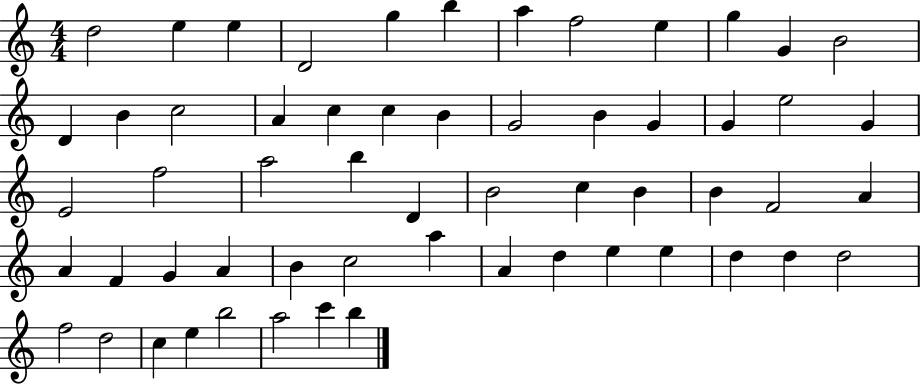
{
  \clef treble
  \numericTimeSignature
  \time 4/4
  \key c \major
  d''2 e''4 e''4 | d'2 g''4 b''4 | a''4 f''2 e''4 | g''4 g'4 b'2 | \break d'4 b'4 c''2 | a'4 c''4 c''4 b'4 | g'2 b'4 g'4 | g'4 e''2 g'4 | \break e'2 f''2 | a''2 b''4 d'4 | b'2 c''4 b'4 | b'4 f'2 a'4 | \break a'4 f'4 g'4 a'4 | b'4 c''2 a''4 | a'4 d''4 e''4 e''4 | d''4 d''4 d''2 | \break f''2 d''2 | c''4 e''4 b''2 | a''2 c'''4 b''4 | \bar "|."
}